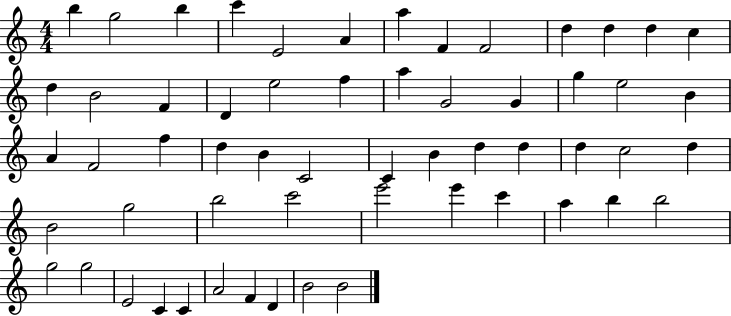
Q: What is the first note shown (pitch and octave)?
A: B5